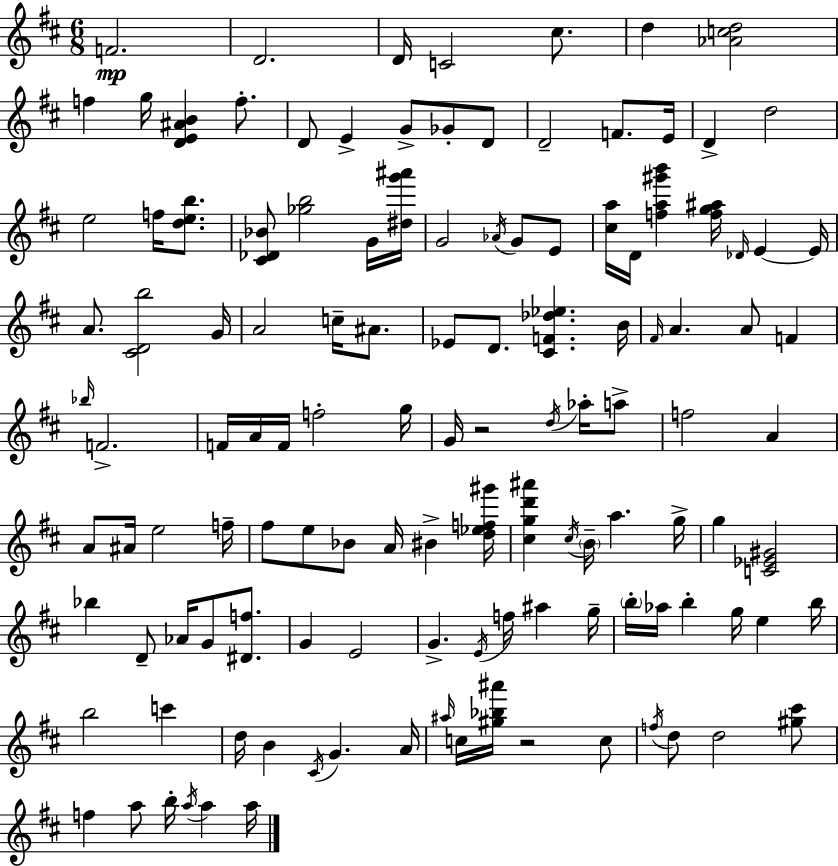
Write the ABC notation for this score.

X:1
T:
M:6/8
L:1/8
K:D
!mp!=F6 | D6 | D/2 =C4 ^c3/2 | d2 [_A=cd]4 |
=f2 g/2 [DE^AB]2 .=f3/2 | D !accent!E2 !accent!G ._G D | !tenuto!D4 =F3/2 E/2 | !accent!D2 d4 |
e4 =f/2 [deb]3/2 | [C_D_B] [_g=b]4 =G/2 [^d=g'^a']/2 | G4 {/_A/2} G E | [ca]/2 D/2 [=fa^g'b']2 [=f=g^a]/2 {_D/2} E2- E/2 |
A3/2 [CDb]4 G/2 | A4 !tenuto!=c/2 ^A3/2 | _E D3/2 [C=F_d_e]3 B/2 | {F/2} A3 A =F2 |
{_b/2} !accent!=F6 | =F/2 A/2 =F/2 .=f4 g/2 | G/2 z4 {/d/2} ._a/2 !accent!=a | =f4 A2 |
A ^A/2 e4 !tenuto!=f/2 | f e _B A/2 !accent!^B2 [d_e=f^g']/2 | [cgd'^a']2 {/c/2} !tenuto!B/2 =a3 !accent!g/2 | g2 [=C_E^G]4 |
_b2 !tenuto!D _A/2 G [^D=f]3/2 | G2 E4 | !accent!G3 {/E/2} =f/2 ^a2 !tenuto!g/2 | .b/2 _a/2 .b2 g/2 e2 b/2 |
b4 =c'2 | d/2 B2 {/C/2} G3 A/2 | {^a/2} =c/2 [^g_b^a']/2 z4 =c | {/=f/2} d d4 [^gc'] |
=f2 a .b/2 {/a/2} a2 a/2 |]